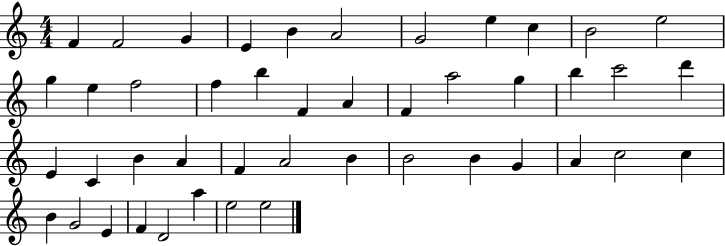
{
  \clef treble
  \numericTimeSignature
  \time 4/4
  \key c \major
  f'4 f'2 g'4 | e'4 b'4 a'2 | g'2 e''4 c''4 | b'2 e''2 | \break g''4 e''4 f''2 | f''4 b''4 f'4 a'4 | f'4 a''2 g''4 | b''4 c'''2 d'''4 | \break e'4 c'4 b'4 a'4 | f'4 a'2 b'4 | b'2 b'4 g'4 | a'4 c''2 c''4 | \break b'4 g'2 e'4 | f'4 d'2 a''4 | e''2 e''2 | \bar "|."
}